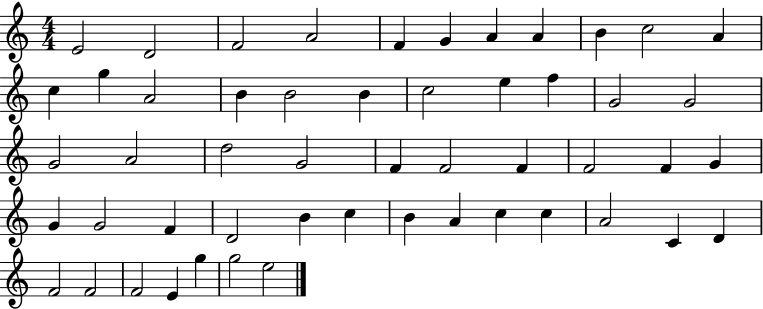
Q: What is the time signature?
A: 4/4